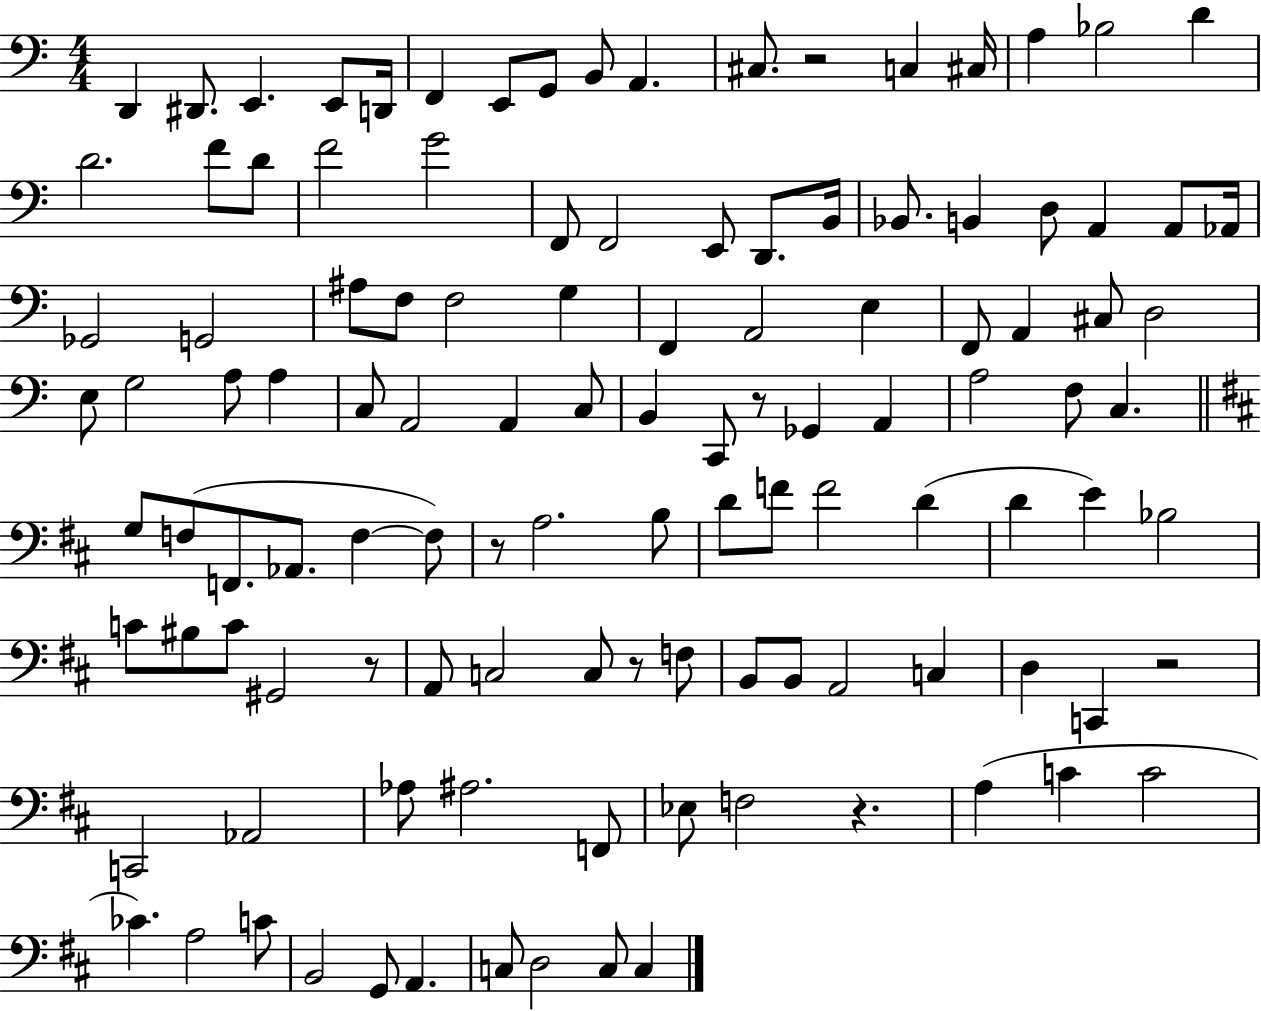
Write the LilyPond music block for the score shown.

{
  \clef bass
  \numericTimeSignature
  \time 4/4
  \key c \major
  d,4 dis,8. e,4. e,8 d,16 | f,4 e,8 g,8 b,8 a,4. | cis8. r2 c4 cis16 | a4 bes2 d'4 | \break d'2. f'8 d'8 | f'2 g'2 | f,8 f,2 e,8 d,8. b,16 | bes,8. b,4 d8 a,4 a,8 aes,16 | \break ges,2 g,2 | ais8 f8 f2 g4 | f,4 a,2 e4 | f,8 a,4 cis8 d2 | \break e8 g2 a8 a4 | c8 a,2 a,4 c8 | b,4 c,8 r8 ges,4 a,4 | a2 f8 c4. | \break \bar "||" \break \key b \minor g8 f8( f,8. aes,8. f4~ f8) | r8 a2. b8 | d'8 f'8 f'2 d'4( | d'4 e'4) bes2 | \break c'8 bis8 c'8 gis,2 r8 | a,8 c2 c8 r8 f8 | b,8 b,8 a,2 c4 | d4 c,4 r2 | \break c,2 aes,2 | aes8 ais2. f,8 | ees8 f2 r4. | a4( c'4 c'2 | \break ces'4.) a2 c'8 | b,2 g,8 a,4. | c8 d2 c8 c4 | \bar "|."
}